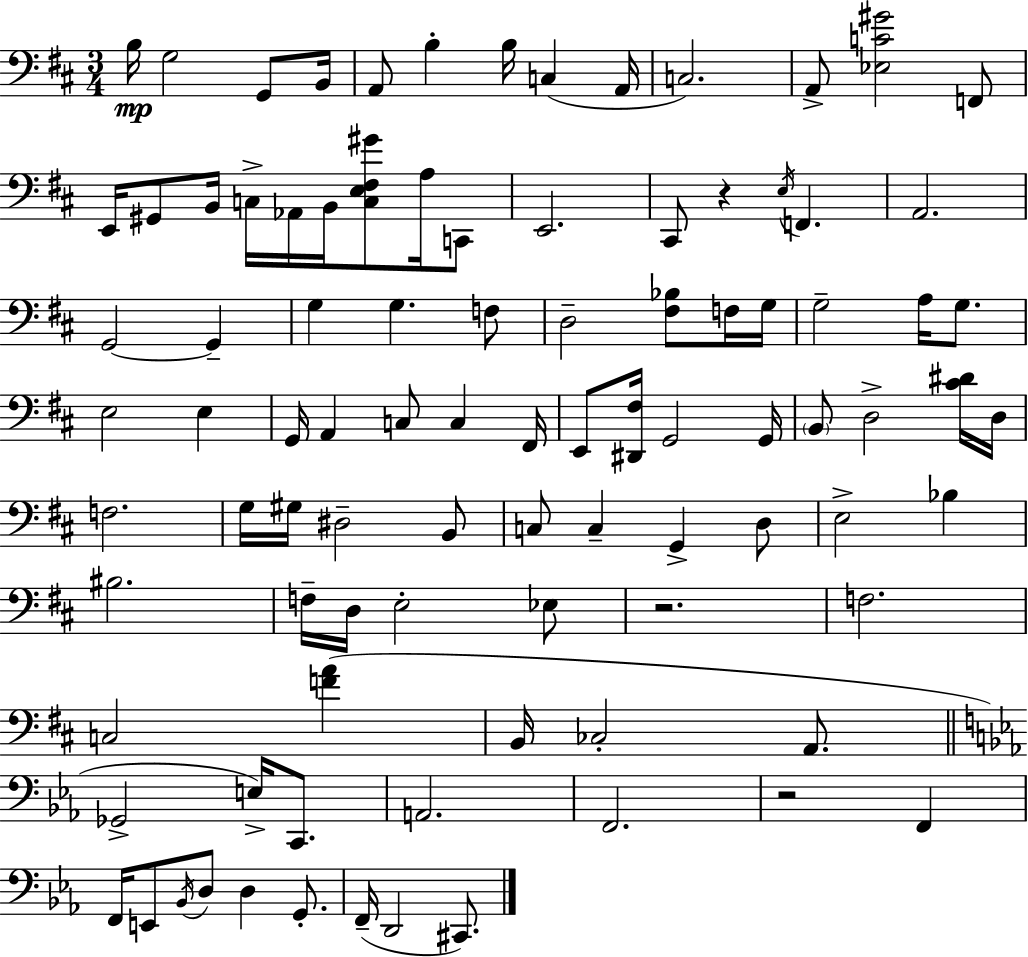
{
  \clef bass
  \numericTimeSignature
  \time 3/4
  \key d \major
  b16\mp g2 g,8 b,16 | a,8 b4-. b16 c4( a,16 | c2.) | a,8-> <ees c' gis'>2 f,8 | \break e,16 gis,8 b,16 c16-> aes,16 b,16 <c e fis gis'>8 a16 c,8 | e,2. | cis,8 r4 \acciaccatura { e16 } f,4. | a,2. | \break g,2~ g,4-- | g4 g4. f8 | d2-- <fis bes>8 f16 g16 | g2-- a16 g8. | \break e2 e4 | g,16 a,4 c8 c4 fis,16 | e,8 <dis, fis>16 g,2 g,16 | \parenthesize b,8 d2-> <cis' dis'>16 d16 | \break f2. | g16 gis16 dis2-- b,8 | c8 c4-- g,4-> d8 | e2-> bes4 | \break bis2. | f16-- d16 e2-. ees8 | r2. | f2. | \break c2 <f' a'>4( | b,16 ces2-. a,8. | \bar "||" \break \key c \minor ges,2-> e16->) c,8. | a,2. | f,2. | r2 f,4 | \break f,16 e,8 \acciaccatura { bes,16 } d8 d4 g,8.-. | f,16--( d,2 cis,8.) | \bar "|."
}